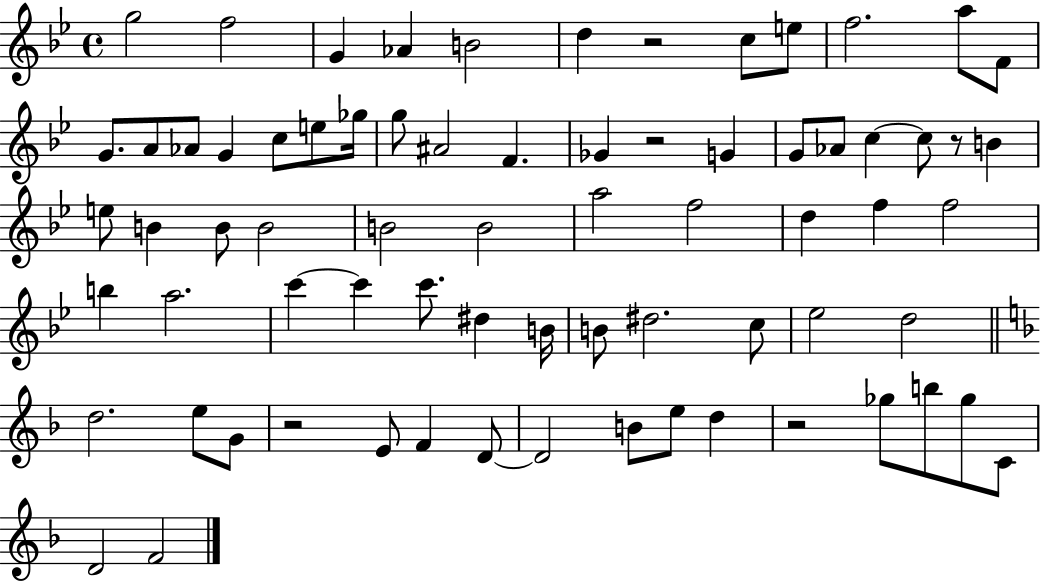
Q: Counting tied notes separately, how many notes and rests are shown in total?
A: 72